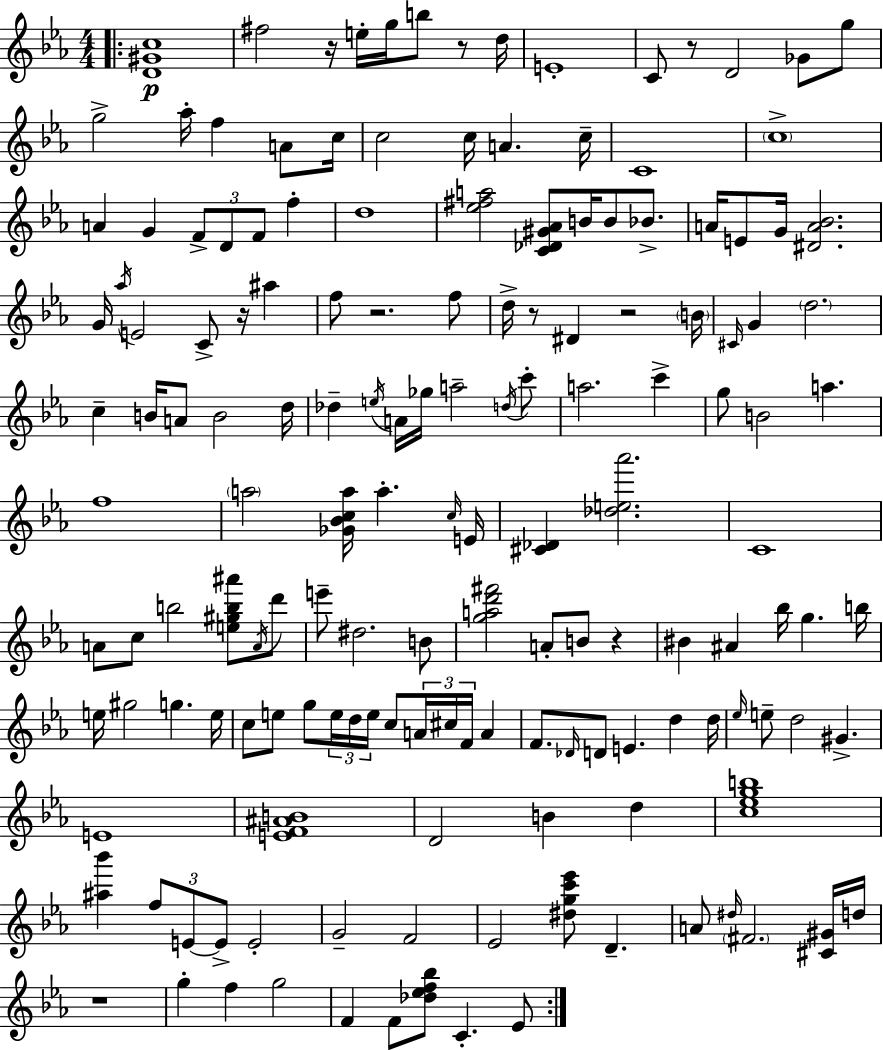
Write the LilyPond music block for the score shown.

{
  \clef treble
  \numericTimeSignature
  \time 4/4
  \key ees \major
  \repeat volta 2 { \bar ".|:" <d' gis' c''>1\p | fis''2 r16 e''16-. g''16 b''8 r8 d''16 | e'1-. | c'8 r8 d'2 ges'8 g''8 | \break g''2-> aes''16-. f''4 a'8 c''16 | c''2 c''16 a'4. c''16-- | c'1 | \parenthesize c''1-> | \break a'4 g'4 \tuplet 3/2 { f'8-> d'8 f'8 } f''4-. | d''1 | <ees'' fis'' a''>2 <c' des' gis' aes'>8 b'16 b'8 bes'8.-> | a'16 e'8 g'16 <dis' a' bes'>2. | \break g'16 \acciaccatura { aes''16 } e'2 c'8-> r16 ais''4 | f''8 r2. f''8 | d''16-> r8 dis'4 r2 \parenthesize b'16 | \grace { cis'16 } g'4 \parenthesize d''2. | \break c''4-- b'16 a'8 b'2 d''16 | des''4-- \acciaccatura { e''16 } a'16 ges''16 a''2-- \acciaccatura { d''16 } c'''8-. | a''2. c'''4-> | g''8 b'2 a''4. | \break f''1 | \parenthesize a''2 <ges' bes' c'' a''>16 a''4.-. \grace { c''16 } e'16 | <cis' des'>4 <des'' e'' aes'''>2. | c'1 | \break a'8 c''8 b''2 <e'' gis'' b'' ais'''>8 \acciaccatura { a'16 } d'''8 | e'''8-- dis''2. b'8 | <g'' a'' d''' fis'''>2 a'8-. b'8 r4 | bis'4 ais'4 bes''16 g''4. b''16 | \break e''16 gis''2 g''4. e''16 | c''8 e''8 g''8 \tuplet 3/2 { e''16 d''16 e''16 } c''8 \tuplet 3/2 { a'16 cis''16 f'16 } a'4 | f'8. \grace { des'16 } d'8 e'4. d''4 d''16 | \grace { ees''16 } e''8-- d''2 gis'4.-> | \break e'1 | <e' f' ais' b'>1 | d'2 b'4 d''4 | <c'' ees'' g'' b''>1 | \break <ais'' bes'''>4 \tuplet 3/2 { f''8 e'8~ e'8-> } e'2-. | g'2-- f'2 | ees'2 <dis'' g'' c''' ees'''>8 d'4.-- | a'8 \grace { dis''16 } \parenthesize fis'2. <cis' gis'>16 d''16 | \break r1 | g''4-. f''4 g''2 | f'4 f'8 <des'' ees'' f'' bes''>8 c'4.-. ees'8 | }
}